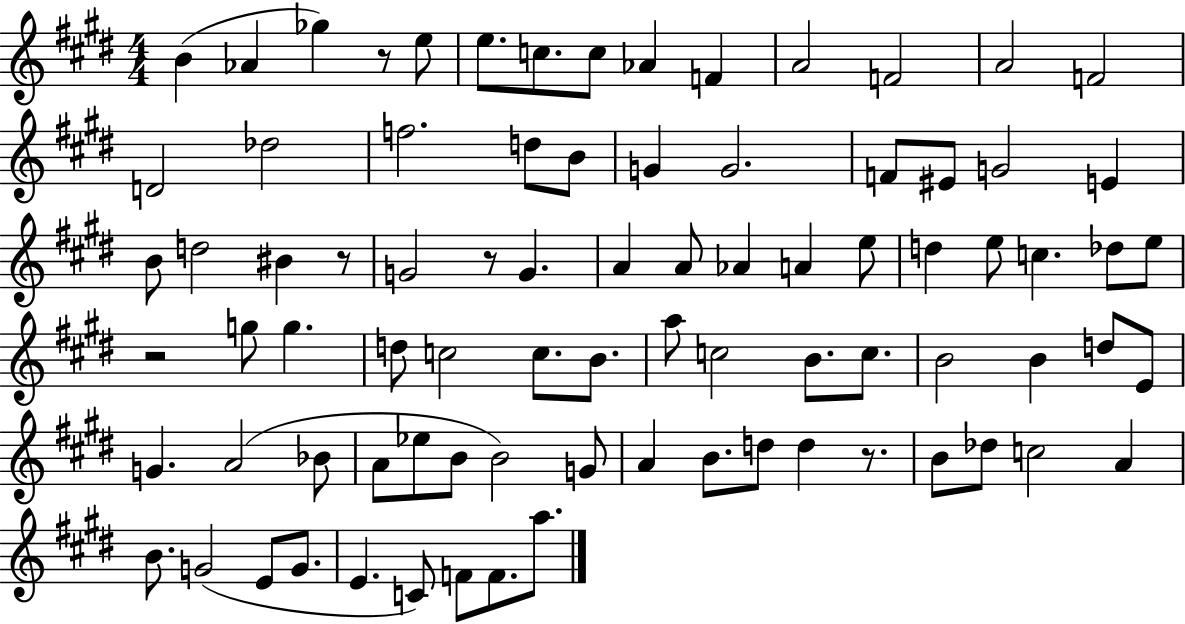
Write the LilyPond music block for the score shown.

{
  \clef treble
  \numericTimeSignature
  \time 4/4
  \key e \major
  b'4( aes'4 ges''4) r8 e''8 | e''8. c''8. c''8 aes'4 f'4 | a'2 f'2 | a'2 f'2 | \break d'2 des''2 | f''2. d''8 b'8 | g'4 g'2. | f'8 eis'8 g'2 e'4 | \break b'8 d''2 bis'4 r8 | g'2 r8 g'4. | a'4 a'8 aes'4 a'4 e''8 | d''4 e''8 c''4. des''8 e''8 | \break r2 g''8 g''4. | d''8 c''2 c''8. b'8. | a''8 c''2 b'8. c''8. | b'2 b'4 d''8 e'8 | \break g'4. a'2( bes'8 | a'8 ees''8 b'8 b'2) g'8 | a'4 b'8. d''8 d''4 r8. | b'8 des''8 c''2 a'4 | \break b'8. g'2( e'8 g'8. | e'4. c'8) f'8 f'8. a''8. | \bar "|."
}